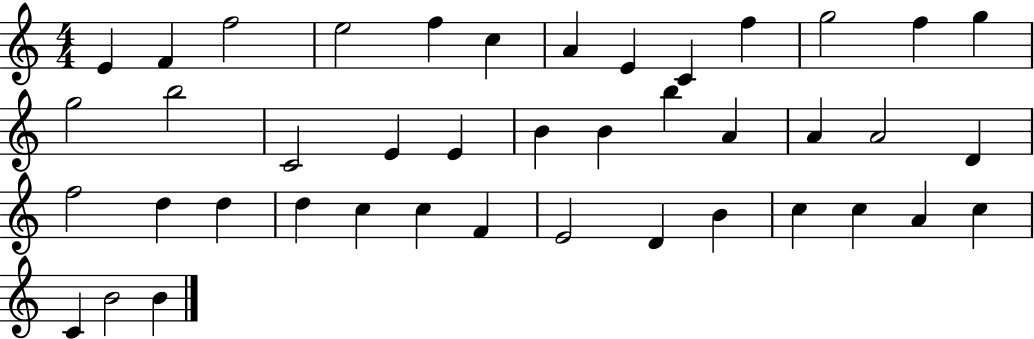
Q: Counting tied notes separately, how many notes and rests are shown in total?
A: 42